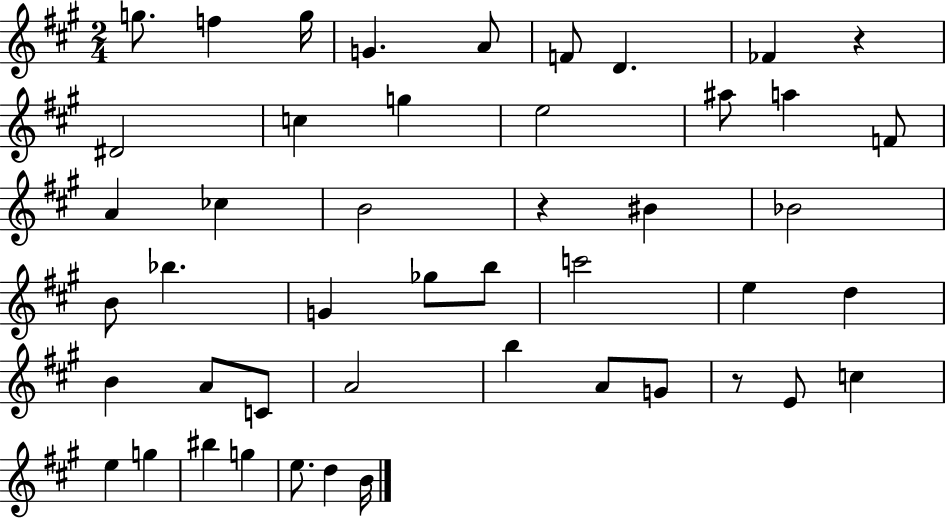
X:1
T:
M:2/4
L:1/8
K:A
=g3/2 =f2 =g/2 | =G3 A | =F D3 | _F2 z2 |
^D4 | =c2 =g2 | e4 | ^a =a2 =F |
A2 _c2 | B4 | z2 ^B2 | _B4 |
B _b3 | =G2 _g b | =c'4 | e2 d2 |
B2 A =C | A4 | b2 A =G | z E =c2 |
e2 =g2 | ^b2 =g2 | e3/2 d2 B/2 |]